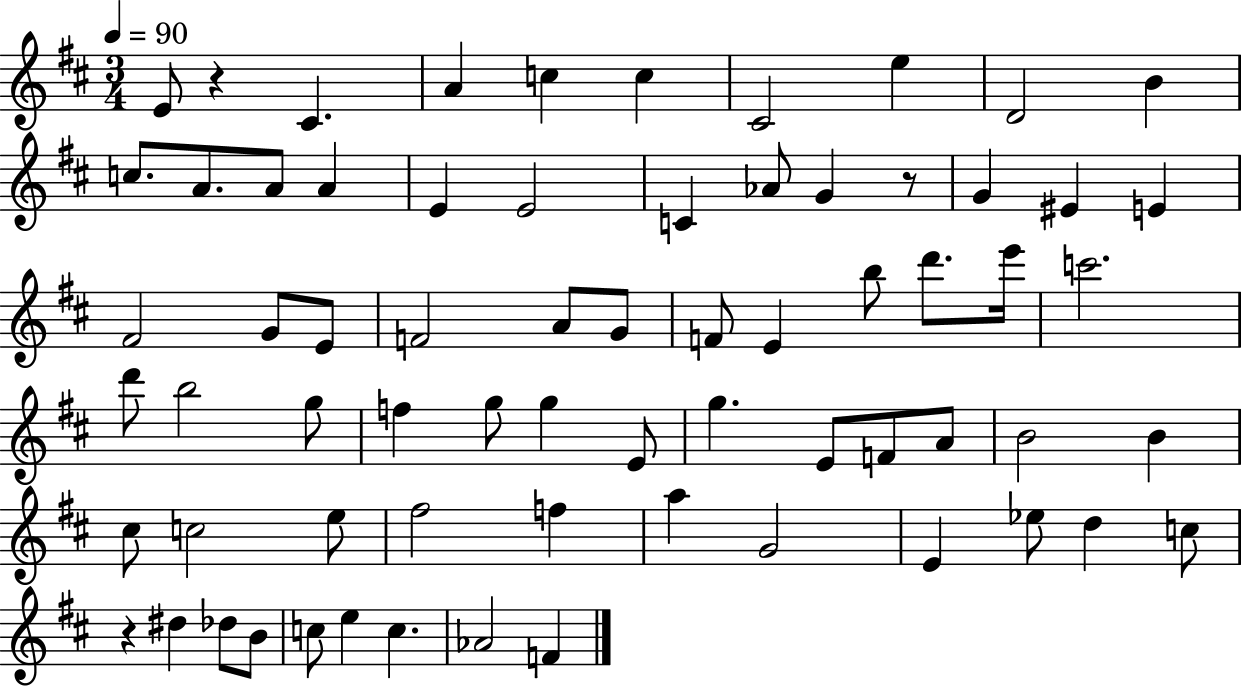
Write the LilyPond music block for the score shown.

{
  \clef treble
  \numericTimeSignature
  \time 3/4
  \key d \major
  \tempo 4 = 90
  e'8 r4 cis'4. | a'4 c''4 c''4 | cis'2 e''4 | d'2 b'4 | \break c''8. a'8. a'8 a'4 | e'4 e'2 | c'4 aes'8 g'4 r8 | g'4 eis'4 e'4 | \break fis'2 g'8 e'8 | f'2 a'8 g'8 | f'8 e'4 b''8 d'''8. e'''16 | c'''2. | \break d'''8 b''2 g''8 | f''4 g''8 g''4 e'8 | g''4. e'8 f'8 a'8 | b'2 b'4 | \break cis''8 c''2 e''8 | fis''2 f''4 | a''4 g'2 | e'4 ees''8 d''4 c''8 | \break r4 dis''4 des''8 b'8 | c''8 e''4 c''4. | aes'2 f'4 | \bar "|."
}